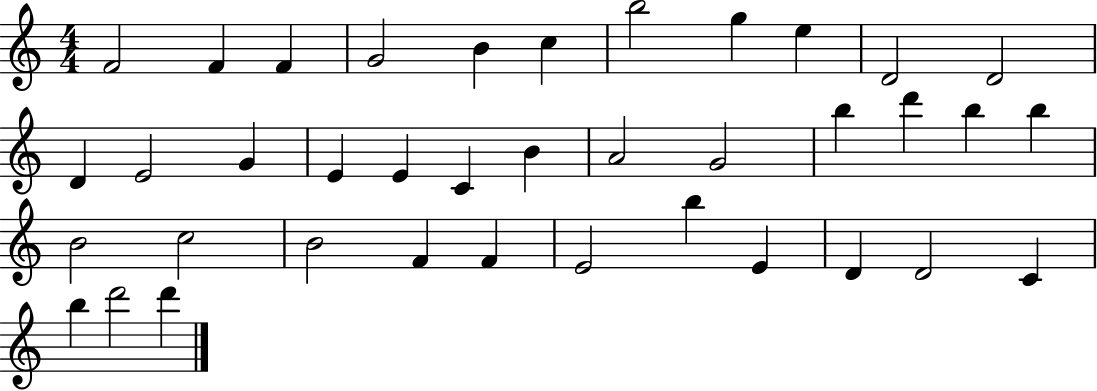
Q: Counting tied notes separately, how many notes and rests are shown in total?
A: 38